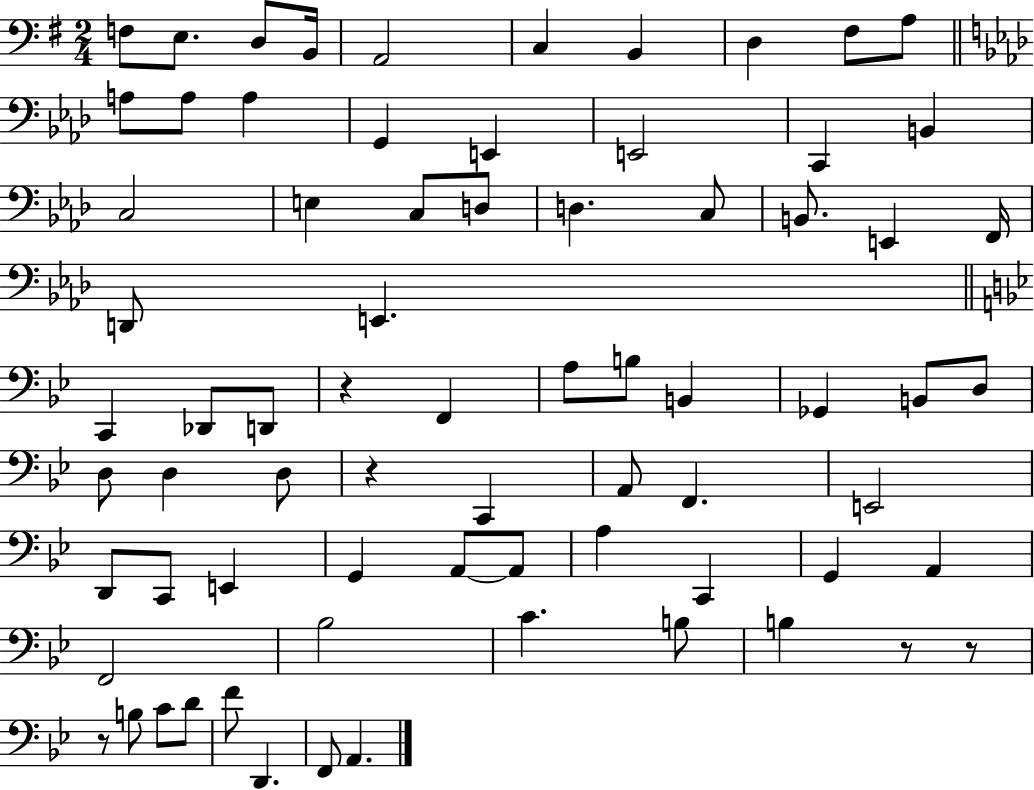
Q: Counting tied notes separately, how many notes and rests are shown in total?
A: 73